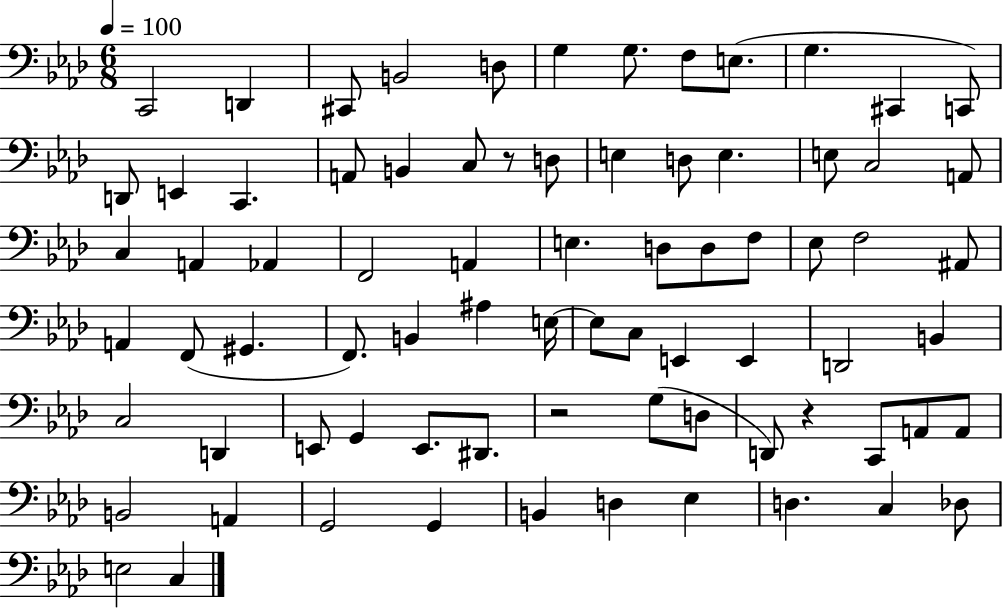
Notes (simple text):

C2/h D2/q C#2/e B2/h D3/e G3/q G3/e. F3/e E3/e. G3/q. C#2/q C2/e D2/e E2/q C2/q. A2/e B2/q C3/e R/e D3/e E3/q D3/e E3/q. E3/e C3/h A2/e C3/q A2/q Ab2/q F2/h A2/q E3/q. D3/e D3/e F3/e Eb3/e F3/h A#2/e A2/q F2/e G#2/q. F2/e. B2/q A#3/q E3/s E3/e C3/e E2/q E2/q D2/h B2/q C3/h D2/q E2/e G2/q E2/e. D#2/e. R/h G3/e D3/e D2/e R/q C2/e A2/e A2/e B2/h A2/q G2/h G2/q B2/q D3/q Eb3/q D3/q. C3/q Db3/e E3/h C3/q